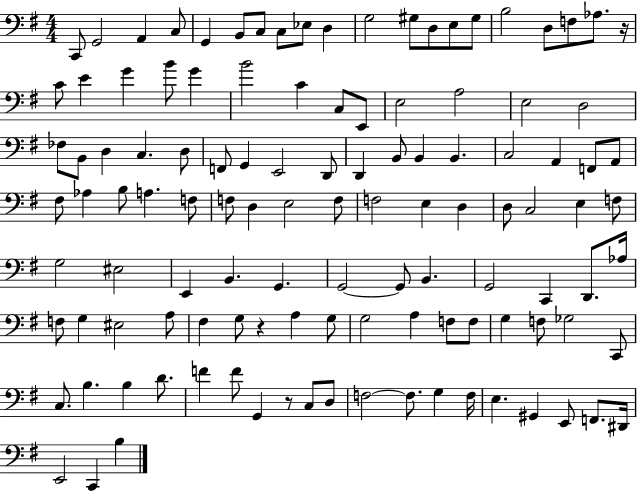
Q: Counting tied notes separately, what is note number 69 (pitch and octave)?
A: B2